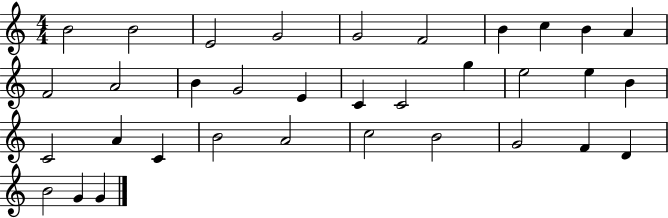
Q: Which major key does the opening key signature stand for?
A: C major